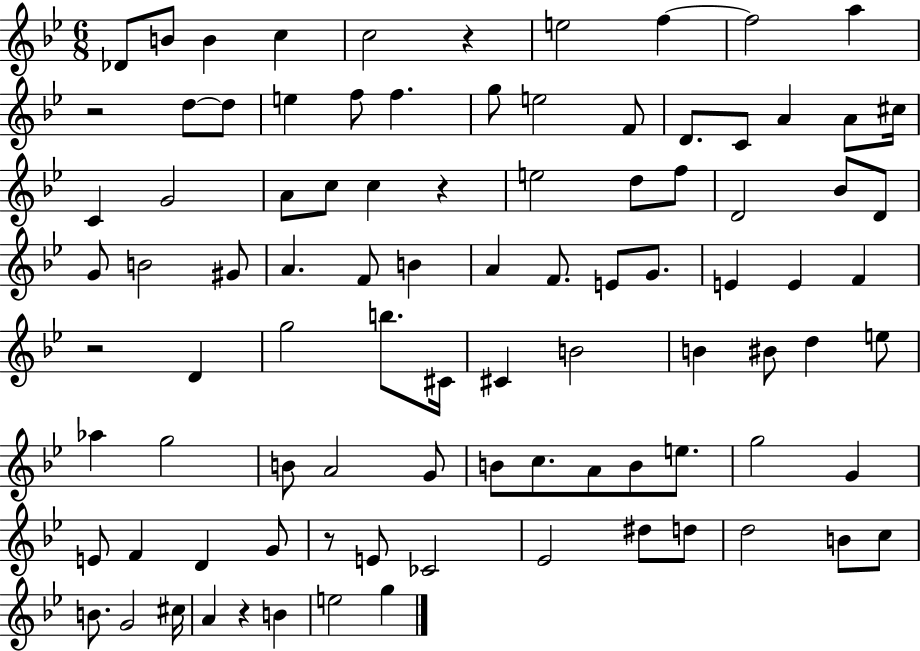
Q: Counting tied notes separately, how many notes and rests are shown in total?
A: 93